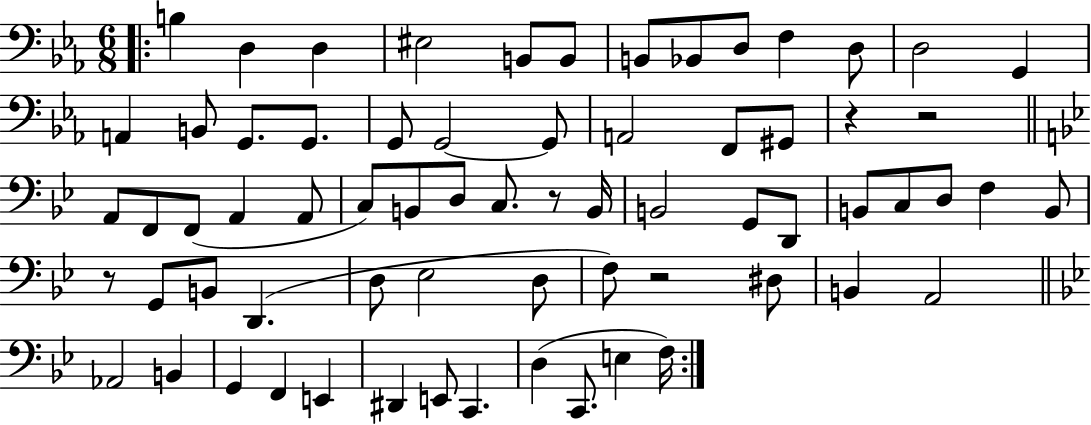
B3/q D3/q D3/q E#3/h B2/e B2/e B2/e Bb2/e D3/e F3/q D3/e D3/h G2/q A2/q B2/e G2/e. G2/e. G2/e G2/h G2/e A2/h F2/e G#2/e R/q R/h A2/e F2/e F2/e A2/q A2/e C3/e B2/e D3/e C3/e. R/e B2/s B2/h G2/e D2/e B2/e C3/e D3/e F3/q B2/e R/e G2/e B2/e D2/q. D3/e Eb3/h D3/e F3/e R/h D#3/e B2/q A2/h Ab2/h B2/q G2/q F2/q E2/q D#2/q E2/e C2/q. D3/q C2/e. E3/q F3/s